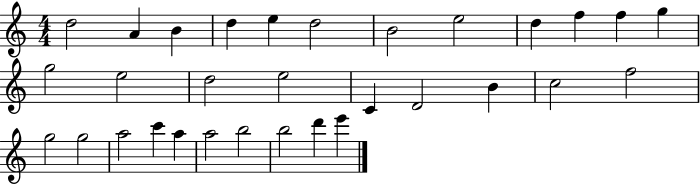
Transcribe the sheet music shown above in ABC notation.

X:1
T:
M:4/4
L:1/8
K:C
d4 A2 B2 | d2 e2 d4 | B4 e4 | d2 f2 f2 g2 |
g4 e4 | d4 e4 | C2 D4 B2 | c4 f4 |
g4 g4 | a4 c'2 a2 | a4 b4 | b4 d'2 e'2 |]